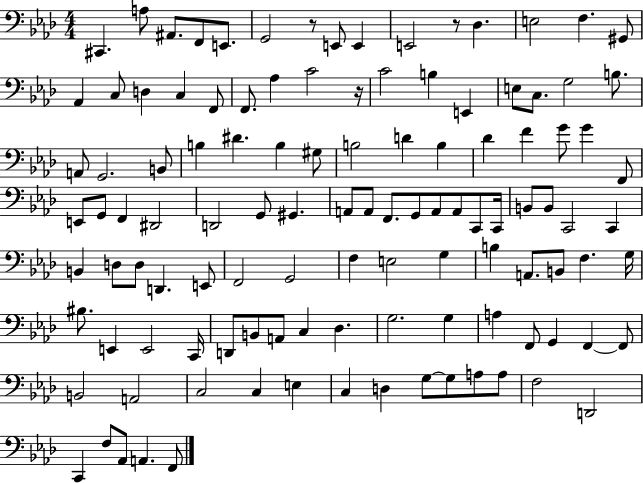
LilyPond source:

{
  \clef bass
  \numericTimeSignature
  \time 4/4
  \key aes \major
  cis,4. a8 ais,8. f,8 e,8. | g,2 r8 e,8 e,4 | e,2 r8 des4. | e2 f4. gis,8 | \break aes,4 c8 d4 c4 f,8 | f,8. aes4 c'2 r16 | c'2 b4 e,4 | e8 c8. g2 b8. | \break a,8 g,2. b,8 | b4 dis'4. b4 gis8 | b2 d'4 b4 | des'4 f'4 g'8 g'4 f,8 | \break e,8 g,8 f,4 dis,2 | d,2 g,8 gis,4. | a,8 a,8 f,8. g,8 a,8 a,8 c,8 c,16 | b,8 b,8 c,2 c,4 | \break b,4 d8 d8 d,4. e,8 | f,2 g,2 | f4 e2 g4 | b4 a,8. b,8 f4. g16 | \break bis8. e,4 e,2 c,16 | d,8 b,8 a,8 c4 des4. | g2. g4 | a4 f,8 g,4 f,4~ f,8 | \break b,2 a,2 | c2 c4 e4 | c4 d4 g8~ g8 a8 a8 | f2 d,2 | \break c,4 f8 aes,8 a,4. f,8 | \bar "|."
}